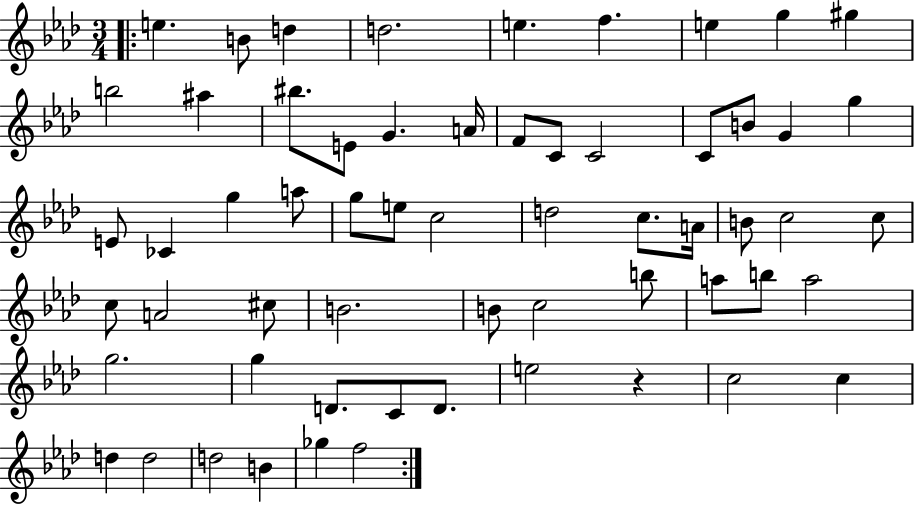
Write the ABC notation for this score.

X:1
T:
M:3/4
L:1/8
K:Ab
|: =e3 =B =d2 | =d6 | =e3 f3 | =e2 g2 ^g2 |
=b4 ^a2 | ^b3/2 =E G3 =A/2 | F C C4 | C =B G2 g2 |
=E _C2 g2 =a | g =e c4 | =d4 c3/2 =A/2 | =B c4 c |
c =A4 ^c | =B6 | =B c4 =b | =a =b =a4 |
g6 | g2 =D3/2 C =D3/2 | =e4 z2 | c4 c2 |
=d2 =d4 | =d4 =B2 | _g2 f4 :|